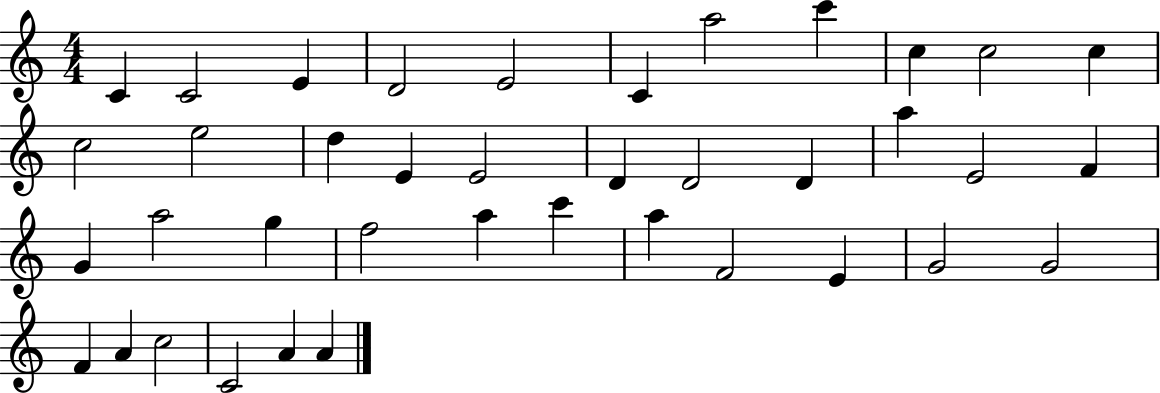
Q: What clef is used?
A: treble